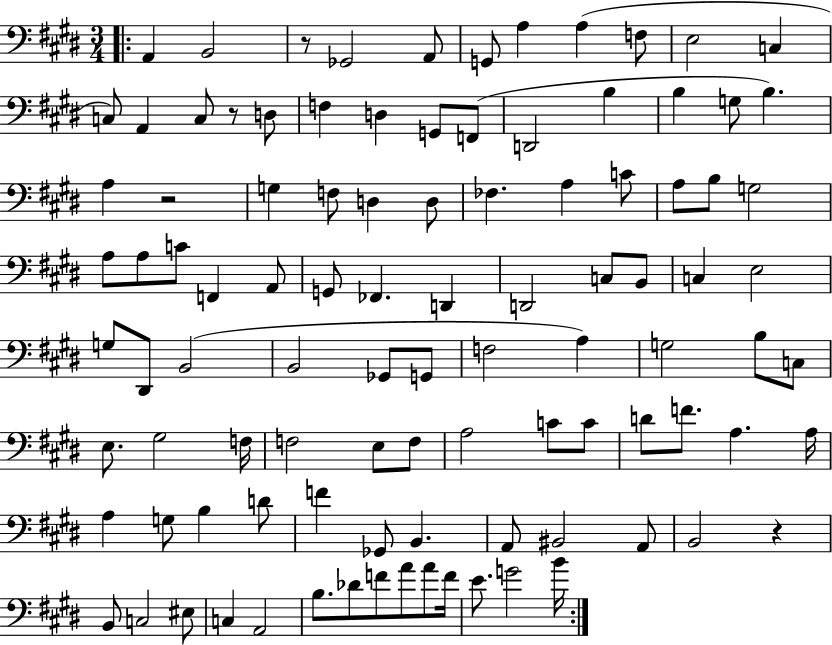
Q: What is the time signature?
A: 3/4